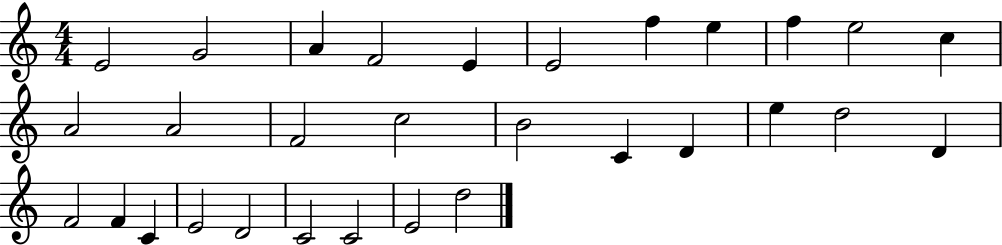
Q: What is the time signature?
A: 4/4